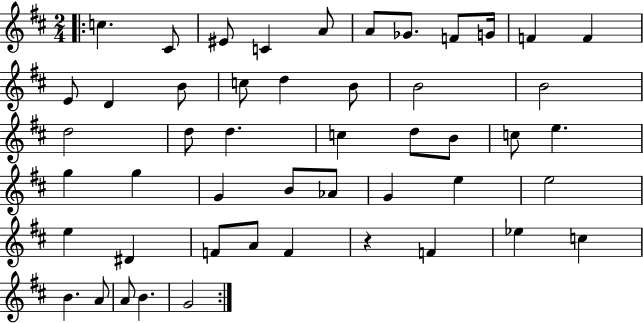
C5/q. C#4/e E#4/e C4/q A4/e A4/e Gb4/e. F4/e G4/s F4/q F4/q E4/e D4/q B4/e C5/e D5/q B4/e B4/h B4/h D5/h D5/e D5/q. C5/q D5/e B4/e C5/e E5/q. G5/q G5/q G4/q B4/e Ab4/e G4/q E5/q E5/h E5/q D#4/q F4/e A4/e F4/q R/q F4/q Eb5/q C5/q B4/q. A4/e A4/e B4/q. G4/h